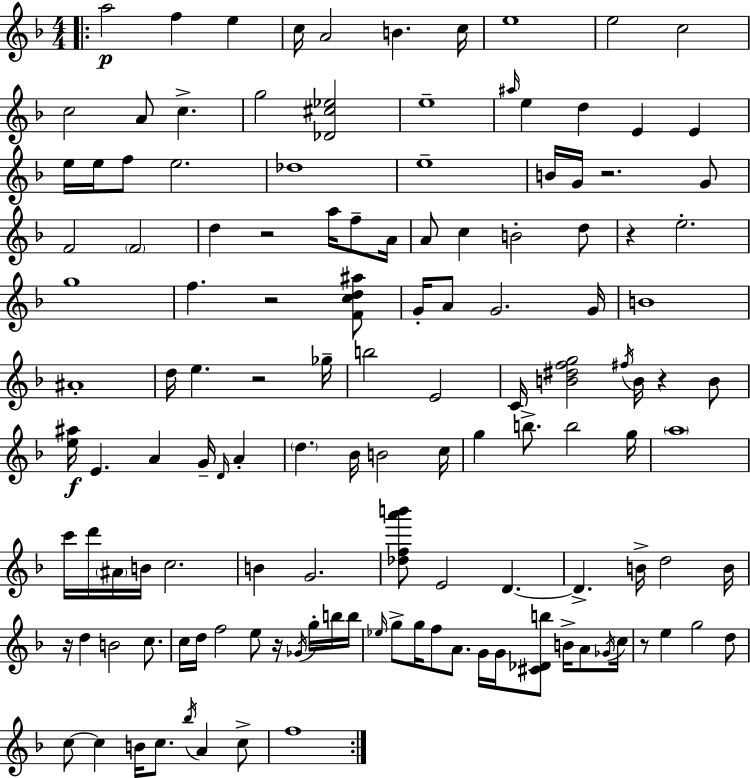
X:1
T:
M:4/4
L:1/8
K:Dm
|: !p!a4 f2 e2 | c/2 A4 =B3 c/2 | e8 | e4 c4 |
c4 A !accent!c3 | g4 [_D^c_e]4 | !tenuto!e8 | {^a/2} e2 d2 E2 E2 |
e/2 e/2 f e6 | _d8 | !tenuto!e8 | =B/2 G/2 z6 G |
F4 F4 | d2 z4 a/2 !tenuto!f A/2 | A c2 .=B4 d | z2 .e6 |
g8 | f3 z4 [Fcd^a] | .G/2 A G6 G/2 | =B8 |
.^A8 | d/2 e3 z4 !tenuto!_g/2 | =b4 E4 | C/2 [=B^dfg]4 {/^f/2} =B/2 z2 =B |
!f![e^a]/2 E3 =A2 !tenuto!G/2 {D/2} .=A2 | d3 B/2 =B4 c/2 | g2 !accent!=b3/2 =b4 g/2 | a8 |
c'/2 d'/2 ^A/2 =B/2 c6 | =B2 G6 | [_dfa'=b'] E4 =D3- | !accent!D3 !accent!=B/2 d4 =B/2 |
z/2 d2 =B4 c3/2 | c/2 d/2 f4 e z/2 {/_G/2} .=g/2 =b/2 =b/2 | {_e/2} !accent!g g/2 f A3/2 G/2 G/2 [^C_D=b] !accent!=B/2 A {/_G/2} =c/2 | z e2 g4 d |
c- c2 =B/2 c3/2 {/_b/2} A2 !accent!c | f8 :|